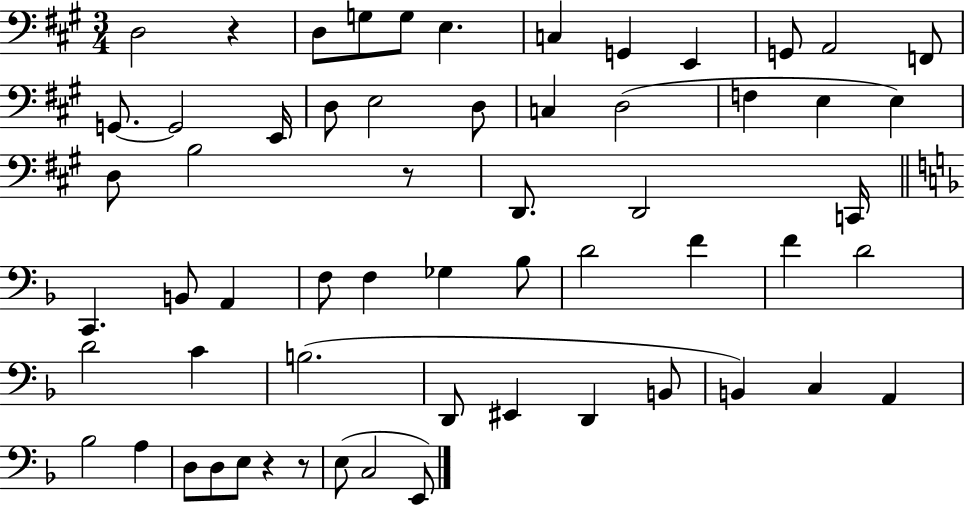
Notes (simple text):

D3/h R/q D3/e G3/e G3/e E3/q. C3/q G2/q E2/q G2/e A2/h F2/e G2/e. G2/h E2/s D3/e E3/h D3/e C3/q D3/h F3/q E3/q E3/q D3/e B3/h R/e D2/e. D2/h C2/s C2/q. B2/e A2/q F3/e F3/q Gb3/q Bb3/e D4/h F4/q F4/q D4/h D4/h C4/q B3/h. D2/e E#2/q D2/q B2/e B2/q C3/q A2/q Bb3/h A3/q D3/e D3/e E3/e R/q R/e E3/e C3/h E2/e